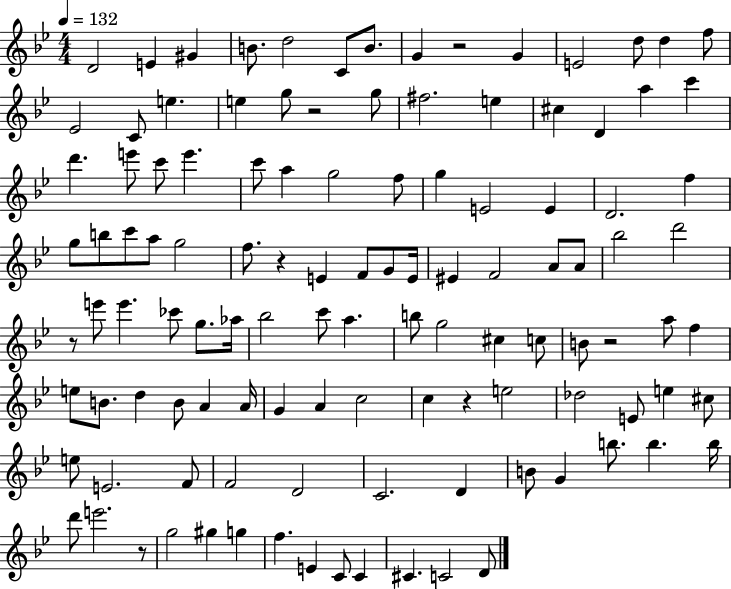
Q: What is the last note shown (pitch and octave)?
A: D4